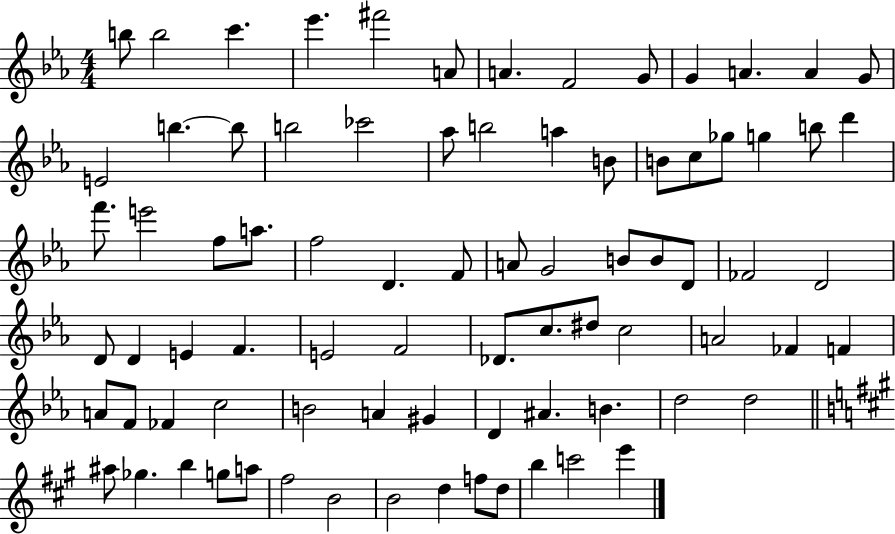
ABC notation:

X:1
T:
M:4/4
L:1/8
K:Eb
=b =b4 c'3 | e'3 ^f'4 =A | =A3 F4 G | G2 =A3 =A2 G |
=E4 =b3- =b | =b4 _c'4 | a =b4 =a2 =B | =B c _g =g2 =b d'2 |
f'3/2 =e'4 f =a3/2 | f4 D3 F | =A G4 =B =B D | _F4 D4 |
D D2 =E2 F3 | =E4 F4 | _D3/2 c3/2 ^d c4 | =A4 _F2 =F2 |
=A F _F2 c4 | =B4 =A2 ^G2 | D2 ^A3 =B3 | d4 d4 ||
K:A
^a _g3 b2 =g =a | f4 B4 | B4 d2 =f d | b2 =c'4 e'2 |]